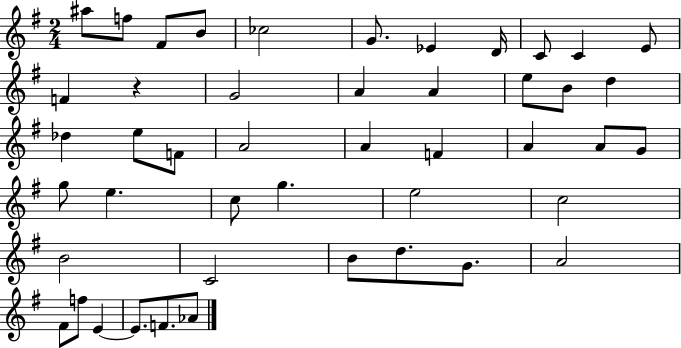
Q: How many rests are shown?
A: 1